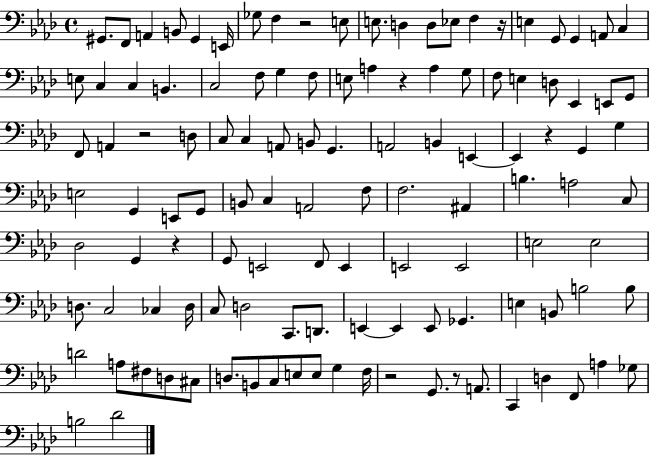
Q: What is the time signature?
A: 4/4